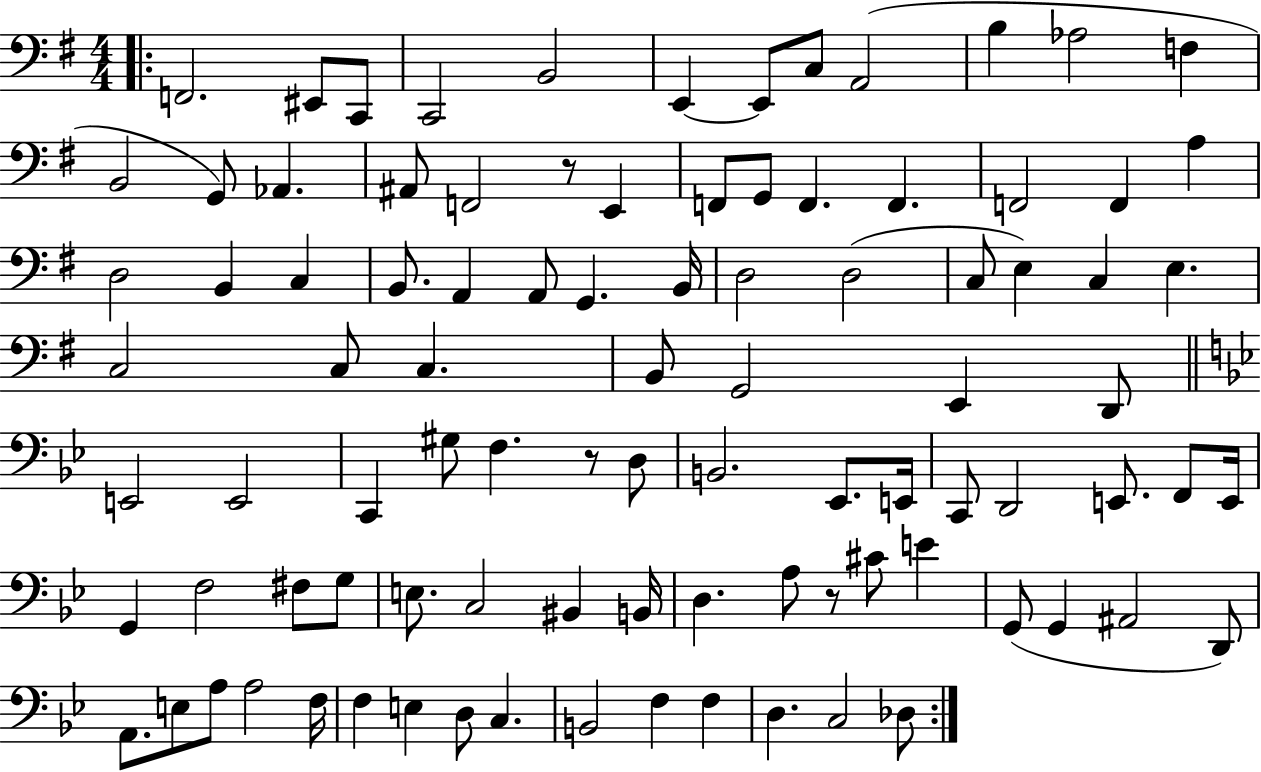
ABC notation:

X:1
T:
M:4/4
L:1/8
K:G clef=bass
|: =F,,6 ^E,, C,, | C,,4 B,,4 | E,,2- E,, C, (A,,4 | B,2 _A,4 =F,2 |
B,,4 G,,) _A,,3 | ^A,, =F,,4 z E,,2 | =F,, G,, =F,,3 =F,,3 | =F,,4 =F,,2 A,2 |
D,4 B,,2 C,2 | B,,3/2 A,,2 A,, G,,3 B,,/2 | D,4 (D,4 | C, E,2) C,2 E,3 |
C,4 C, C,3 | B,, G,,4 E,,2 D,, ||
K:Gm clef=bass
=E,,4 =E,,4 | C,,2 ^G, F,3 z D, | =B,,6 E,,3/2 =E,,/2 | C,, D,,4 =E,,3/2 F,, =E,,/2 |
G,,2 F,4 ^F, G, | =E,3/2 C,4 ^B,,2 =B,,/2 | D,3 A, z ^C =E2 | (G,, G,,2 ^A,,4 D,,) |
A,,3/2 =E, A, A,4 F,/2 | F,2 =E,2 D, C,3 | =B,,4 F,2 F,2 | D,3 C,4 _D, :|